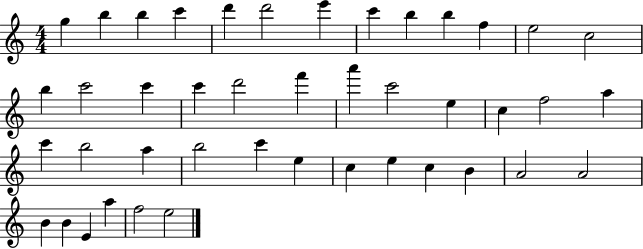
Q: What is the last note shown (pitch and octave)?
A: E5